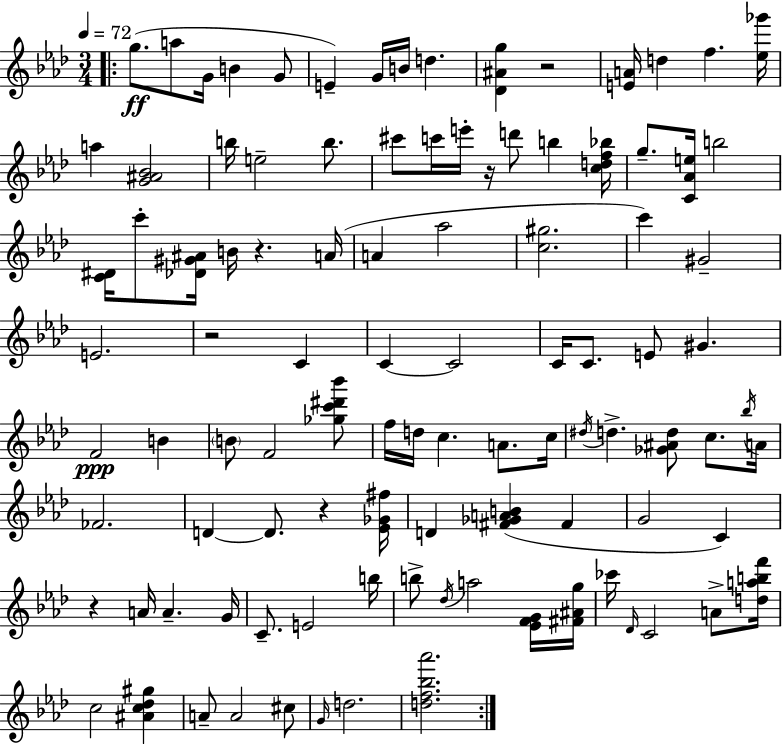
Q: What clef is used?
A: treble